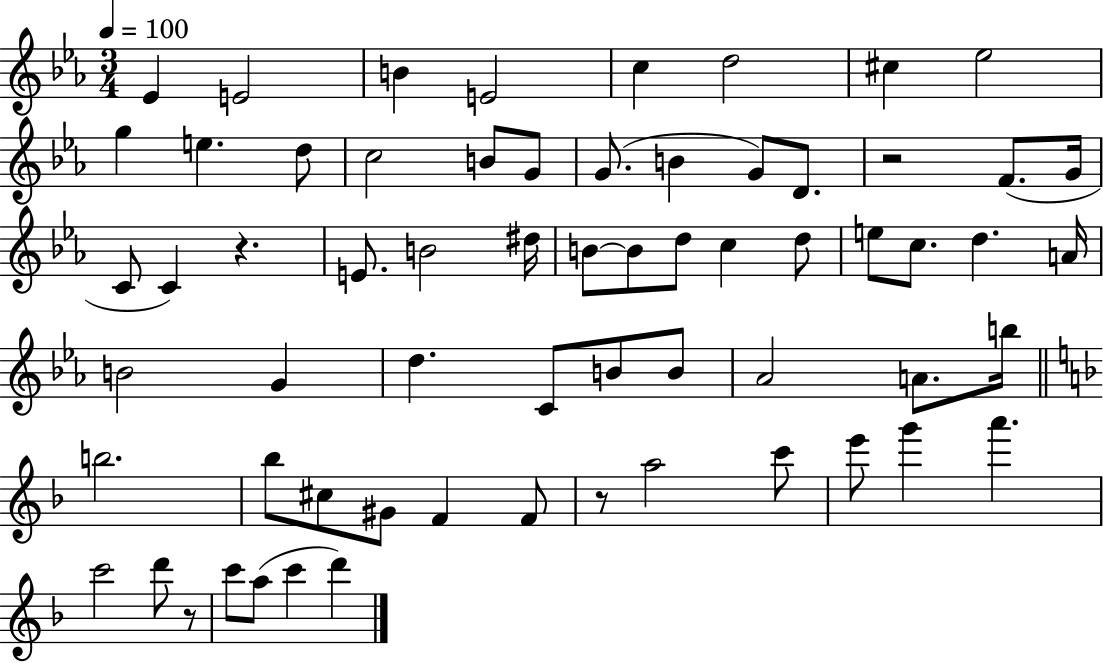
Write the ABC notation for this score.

X:1
T:
M:3/4
L:1/8
Q:1/4=100
K:Eb
E2 =E4 | =B2 =E4 | c2 d4 | ^c2 e4 |
g2 =e3 d | c4 =B G | (G3/2 =B2 G) D3/2 | z4 (F3/2 G/2 |
C C2) z3 | =E3/2 =B4 ^d/2 | =B- =B d c2 d | =e c3/2 d3 =A/2 |
=B4 G2 | d3 C =B =B | A4 =A3/2 =b/2 ||
K:F
=b6 | b ^c ^G F2 F | z a4 c' | e' g'2 a'3 |
c'4 d' z | c' (a c'2 d'2) |]